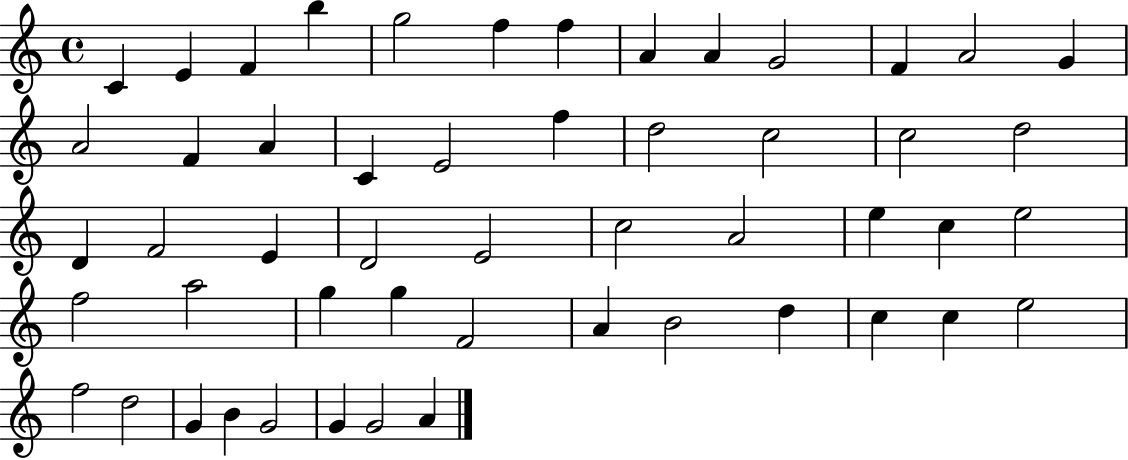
C4/q E4/q F4/q B5/q G5/h F5/q F5/q A4/q A4/q G4/h F4/q A4/h G4/q A4/h F4/q A4/q C4/q E4/h F5/q D5/h C5/h C5/h D5/h D4/q F4/h E4/q D4/h E4/h C5/h A4/h E5/q C5/q E5/h F5/h A5/h G5/q G5/q F4/h A4/q B4/h D5/q C5/q C5/q E5/h F5/h D5/h G4/q B4/q G4/h G4/q G4/h A4/q